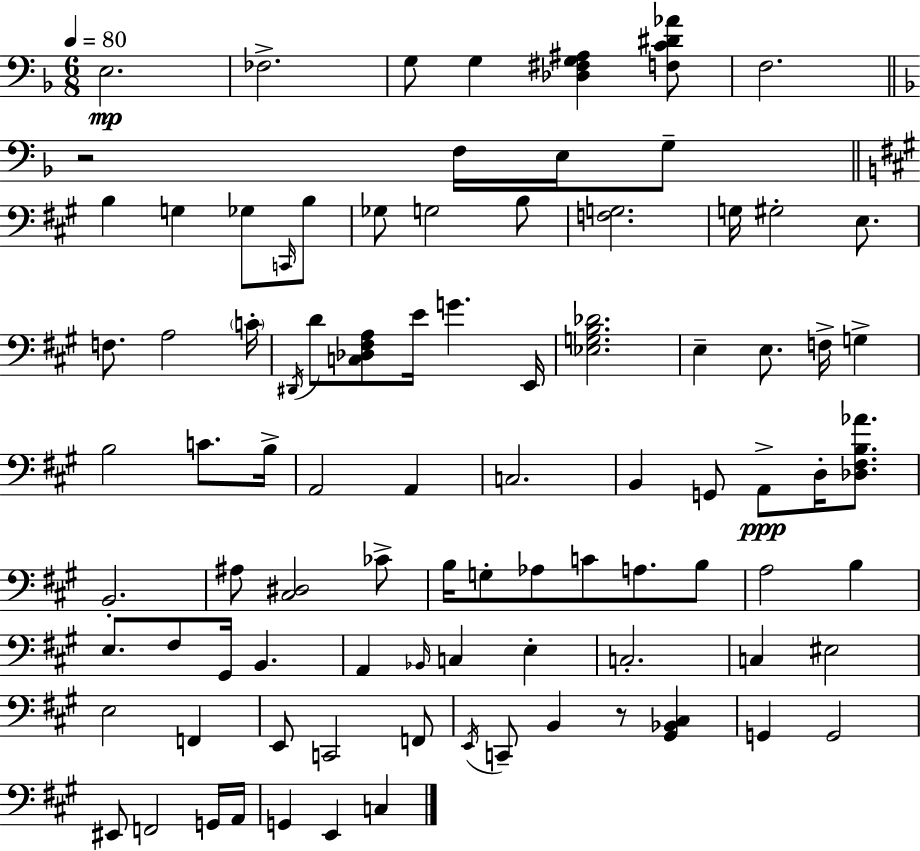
{
  \clef bass
  \numericTimeSignature
  \time 6/8
  \key d \minor
  \tempo 4 = 80
  e2.\mp | fes2.-> | g8 g4 <des fis g ais>4 <f c' dis' aes'>8 | f2. | \break \bar "||" \break \key f \major r2 f16 e16 g8-- | \bar "||" \break \key a \major b4 g4 ges8 \grace { c,16 } b8 | ges8 g2 b8 | <f g>2. | g16 gis2-. e8. | \break f8. a2 \parenthesize c'16-. | \acciaccatura { dis,16 } d'8 <c des fis a>8 e'16 g'4. e,16 | <ees g b des'>2. | e4-- e8. f16-> g4-> | \break b2 c'8. b16-> | a,2 a,4 | c2. | b,4 g,8 a,8->\ppp d16-. <des fis b aes'>8. | \break b,2.-. | ais8 <cis dis>2 ces'8-> | b16 g8-. aes8 c'8 a8. b8 | a2 b4 | \break e8. fis8 gis,16 b,4. | a,4 \grace { bes,16 } c4 e4-. | c2.-. | c4 eis2 | \break e2 f,4 | e,8 c,2 f,8 | \acciaccatura { e,16 } c,8-- b,4 r8 <gis, bes, cis>4 | g,4 g,2 | \break eis,8 f,2 g,16 a,16 | g,4 e,4 c4 | \bar "|."
}